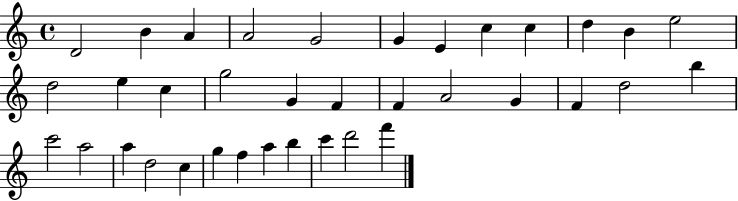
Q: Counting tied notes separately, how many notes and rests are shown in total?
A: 36